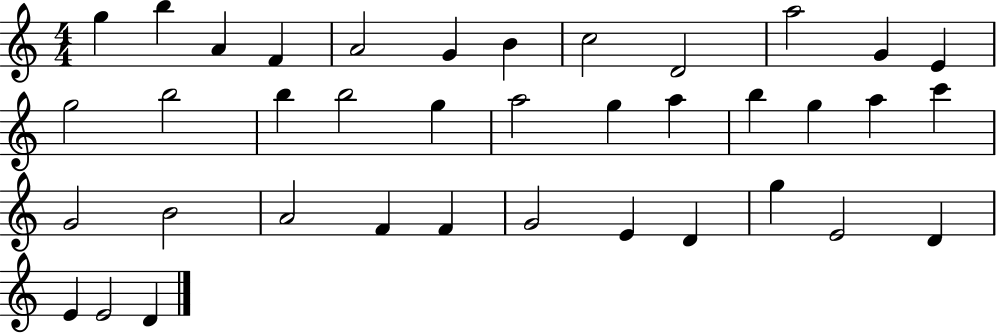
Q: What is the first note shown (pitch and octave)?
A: G5